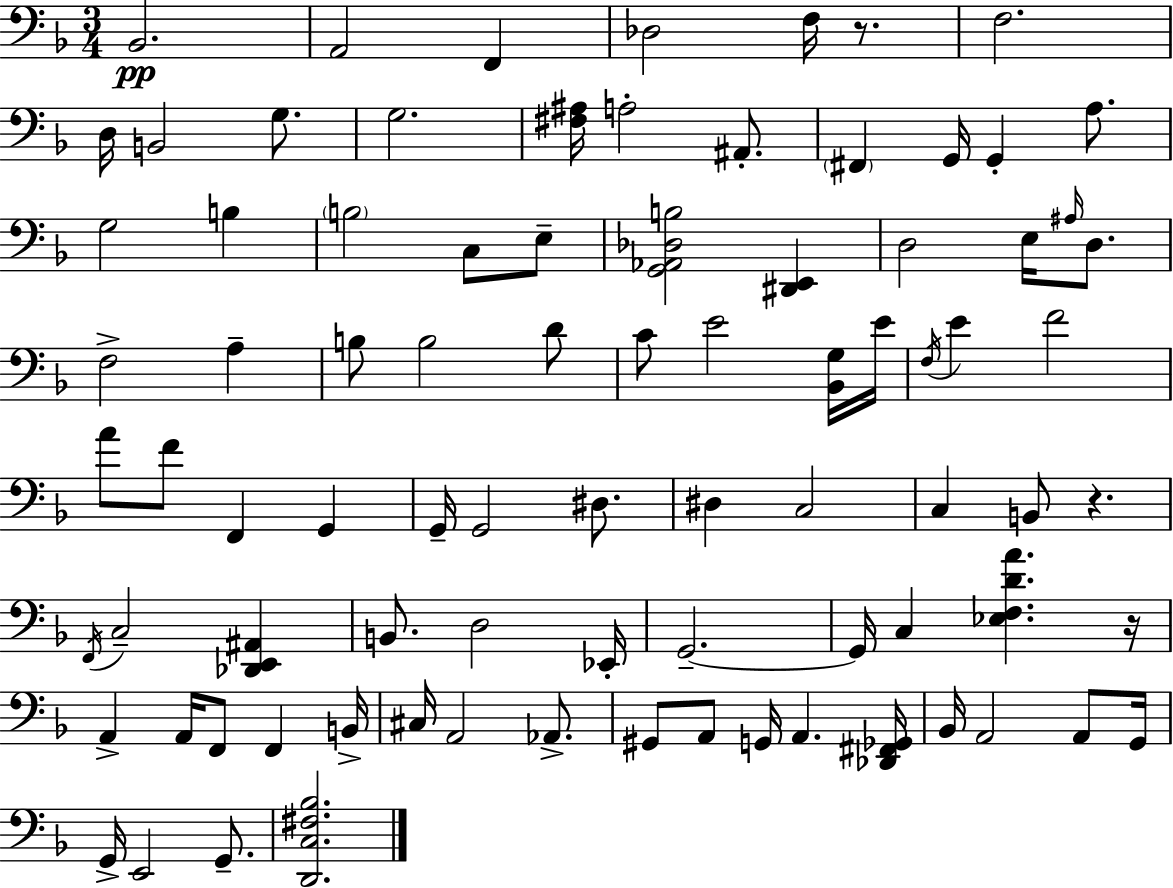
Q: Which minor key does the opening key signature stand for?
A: D minor